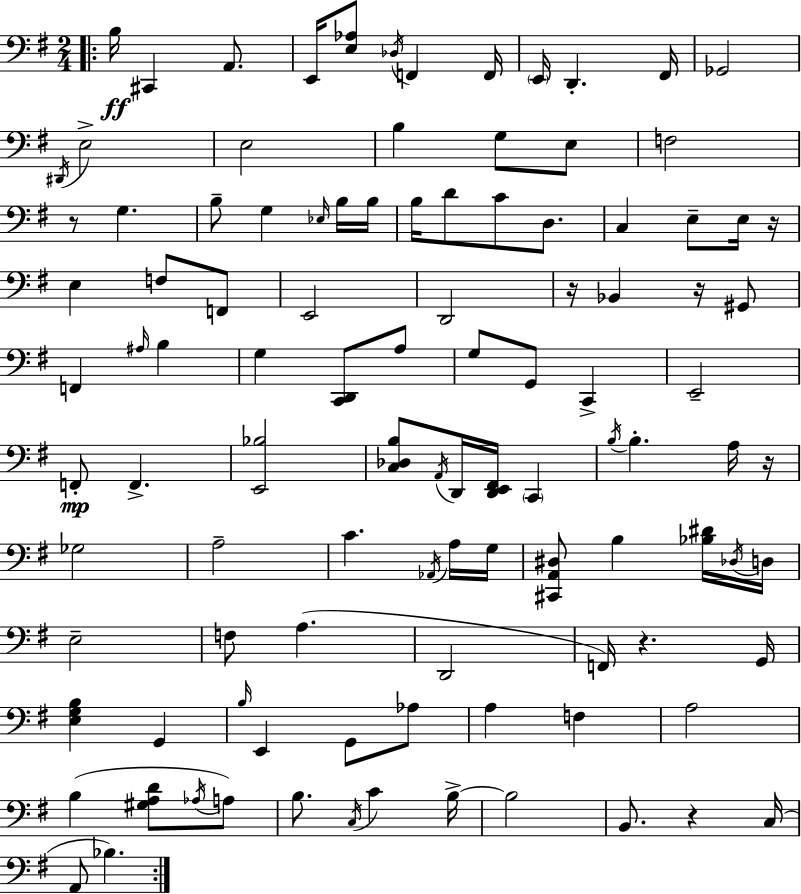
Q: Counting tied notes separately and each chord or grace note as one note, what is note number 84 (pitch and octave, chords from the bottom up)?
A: A3